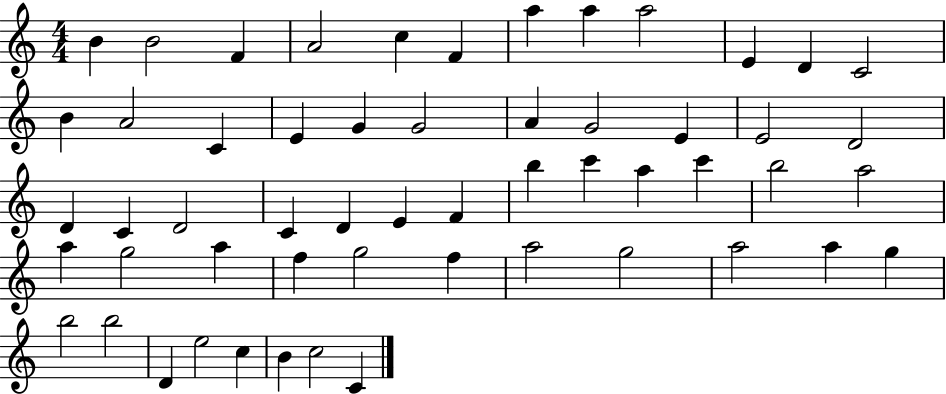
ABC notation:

X:1
T:
M:4/4
L:1/8
K:C
B2 B4 F2 | A4 c2 F2 | a2 a2 a4 | E2 D2 C4 |
B2 A4 C2 | E2 G2 G4 | A2 G4 E2 | E4 D4 |
D2 C2 D4 | C2 D2 E2 F2 | b2 c'2 a2 c'2 | b4 a4 |
a2 g4 a2 | f2 g4 f2 | a4 g4 | a4 a2 g2 |
b4 b4 | D2 e4 c2 | B2 c4 C2 |]